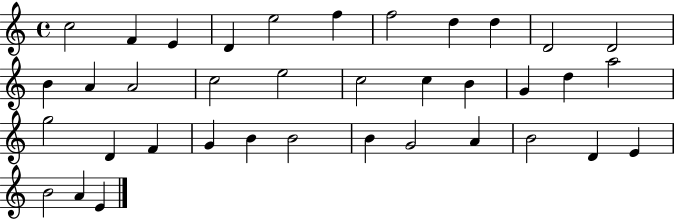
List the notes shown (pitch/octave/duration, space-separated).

C5/h F4/q E4/q D4/q E5/h F5/q F5/h D5/q D5/q D4/h D4/h B4/q A4/q A4/h C5/h E5/h C5/h C5/q B4/q G4/q D5/q A5/h G5/h D4/q F4/q G4/q B4/q B4/h B4/q G4/h A4/q B4/h D4/q E4/q B4/h A4/q E4/q